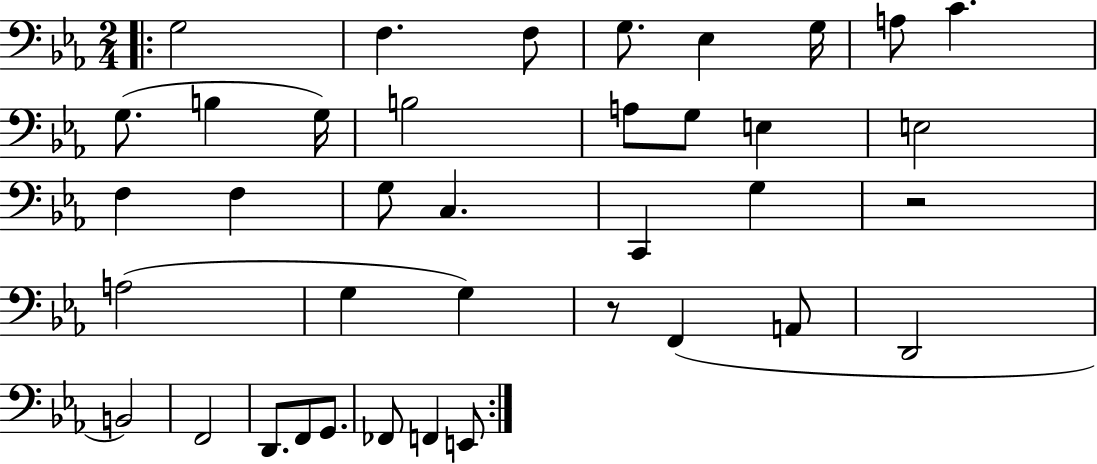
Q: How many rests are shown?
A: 2